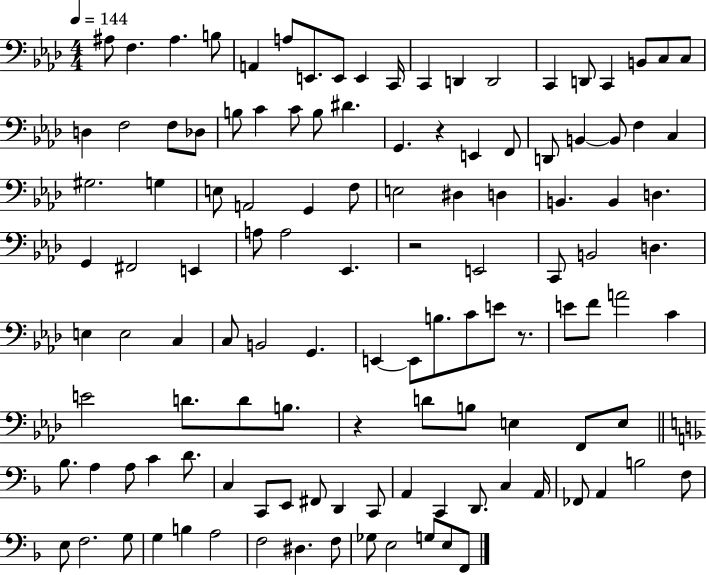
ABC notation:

X:1
T:
M:4/4
L:1/8
Q:1/4=144
K:Ab clef=bass
^A, F,3 ^A,3 =B, | =A,,2 =A, =E,,3/2 =E,, =E,,2 C,,/2 | C,,2 =D,,2 =D,,4 | C,,2 =D,, C,,2 =B,, C, C, |
=D,2 F,4 F, _D, | =B, C2 C =B, ^D3 | G,,3 z2 =E,,2 F,, | =D,, =B,,2- =B,, F,2 C,2 |
^G,6 =G,2 | =E, =A,,4 G,,2 F, | =E,4 ^D,2 =D,2 | =B,,3 =B,,2 =D,3 |
G,,2 ^F,,4 =E,,2 | =A, =A,4 E,,3 | z4 =E,,4 | C,, =B,,4 =D,3 |
=E,2 =E,4 C,2 | C, =B,,4 G,,3 | =E,,2- =E,, =B,3/2 C =E z3/2 | =E F =A4 C2 |
=E4 =D3/2 =D =B,3/2 | z2 =D =B, =E,2 F,, =E, ||
K:Dm clef=bass
B,3/2 A,2 A, C2 D3/2 | C,2 C,, E,, ^F,, D,,2 C,, | A,,2 C,,2 D,,3/2 C,2 A,,/2 | _F,, A,,2 =B,4 =F, |
E, F,6 G, | G,2 =B,2 A,4 | F,4 ^D,3 F, | _G, E,4 =G, E, F,, |]